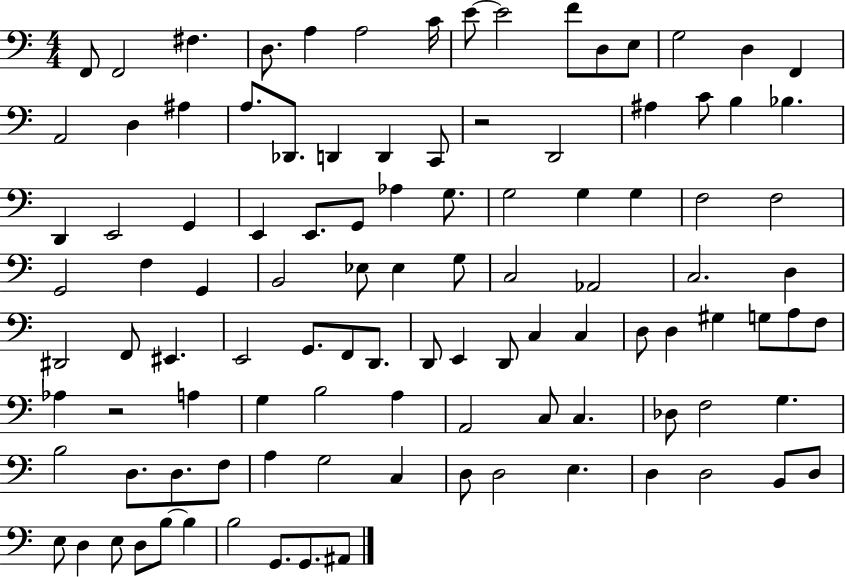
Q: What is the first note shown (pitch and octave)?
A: F2